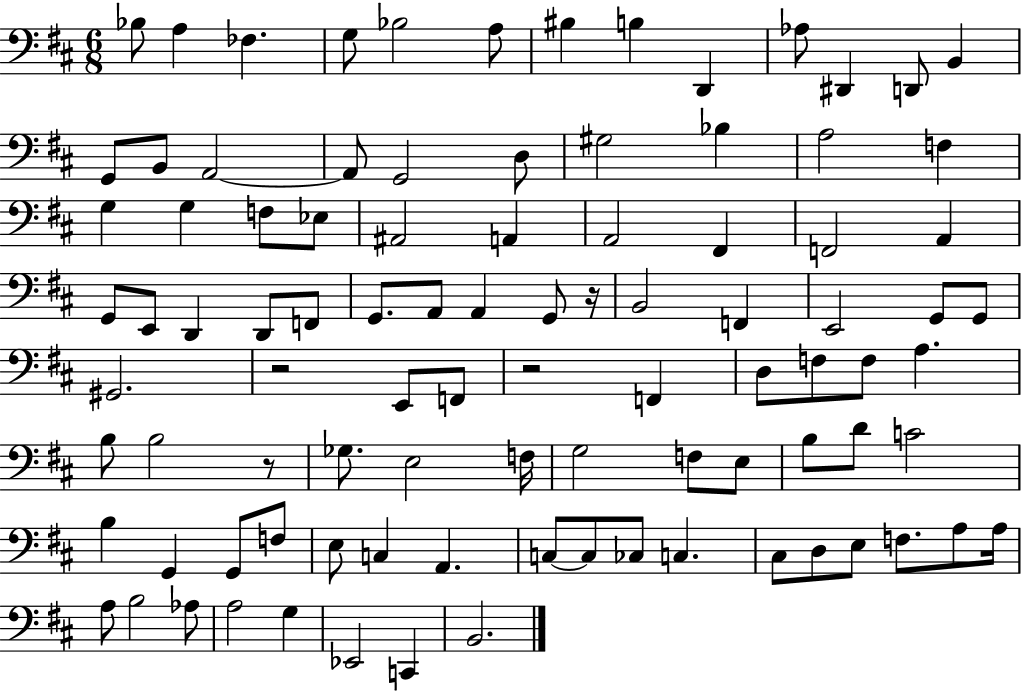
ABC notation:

X:1
T:
M:6/8
L:1/8
K:D clef=bass
_B, A,2 _F,3 | G, _B,4 A, | ^B,2 =B,2 D,,2 | _A, ^D,,2 =D,, B,,2 |
G,, B,, A,,4- | A,, G,,4 D, | ^G,4 _B,2 | A,4 =F,2 |
G,2 G,2 =F, _E, | ^A,,4 =A,,2 | A,,4 F,,2 | =F,,4 A,,2 |
G,, E,, D,,2 D,, =F,, | G,,3/2 A,, A,,2 G,, z/2 | B,,4 =F,,2 | E,,4 G,, G,, |
^G,,6 | z4 E,, =F,, | z4 =F,,2 | D, =F, =F, A,3 |
B, B,4 z | _G,3/2 E,4 =F,/2 | G,4 =F, E, | B, D =C4 |
B,2 G,,2 G,, =F, | E, =C,2 A,,3 | =C,- =C, _C, =C,3 | C, D, E, =F,3/2 A, A,/2 |
A, B,4 _A, | A,4 G,2 | _E,,4 =C,,2 | B,,6 |]